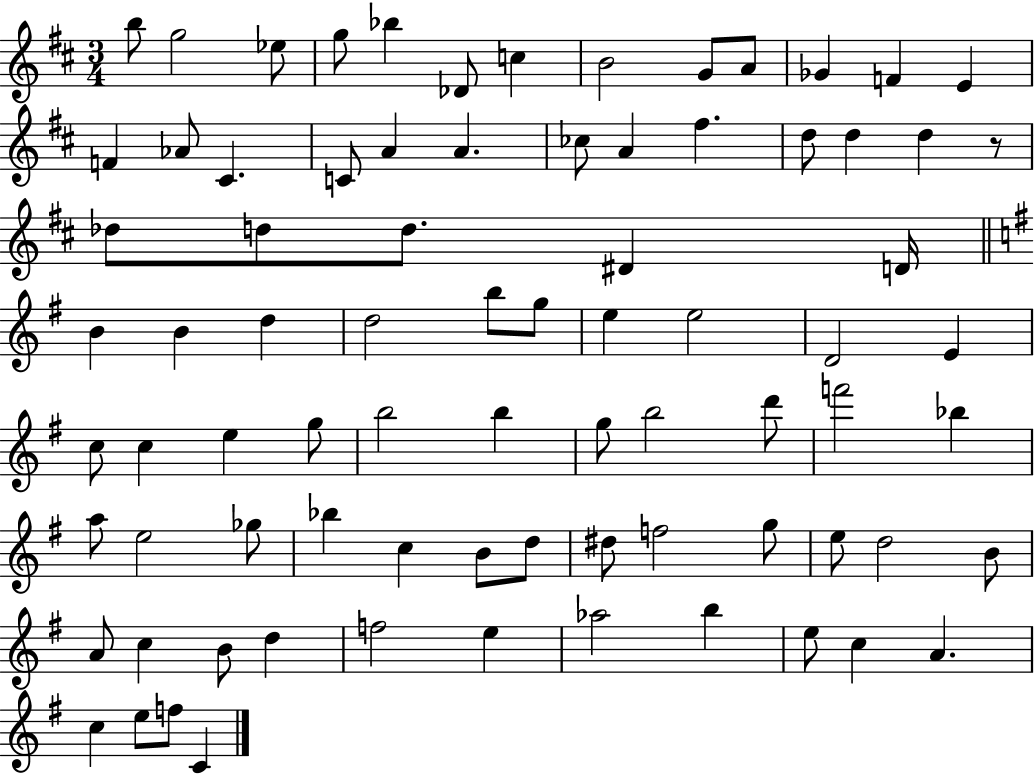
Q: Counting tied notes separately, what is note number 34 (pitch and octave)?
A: D5